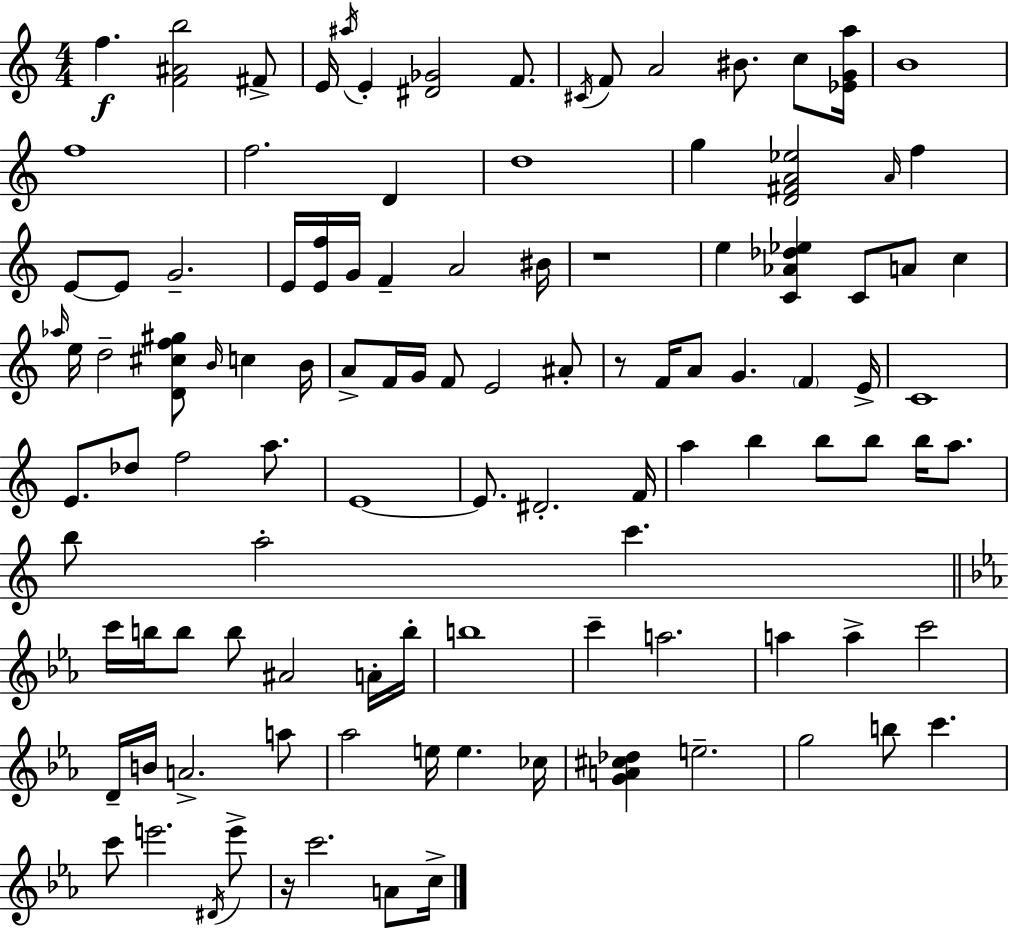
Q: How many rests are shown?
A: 3